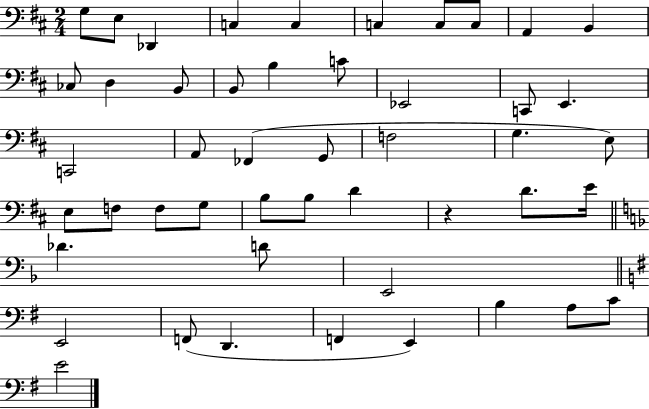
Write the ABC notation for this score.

X:1
T:
M:2/4
L:1/8
K:D clef=bass
G, E, _D,,2 | =C,2 =C,2 | =C,2 =C, =C, | A,,2 B,,2 |
_C, D,2 B,, | B,, B,2 =C | _E,,4 | =C,, E,,3 |
=C,,4 | A,, (_F,,2 G,, | =F,4 | G,3 E,) |
E, =F, =F, G, | B, B, D2 | z2 D3/2 E/2 ||
K:F clef=bass
_D3 =D | E,,4 ||
K:G clef=bass
E,,4 | (=F,, D,,3 | =F,,2 E,,2) | B,2 A, C |
E4 |]